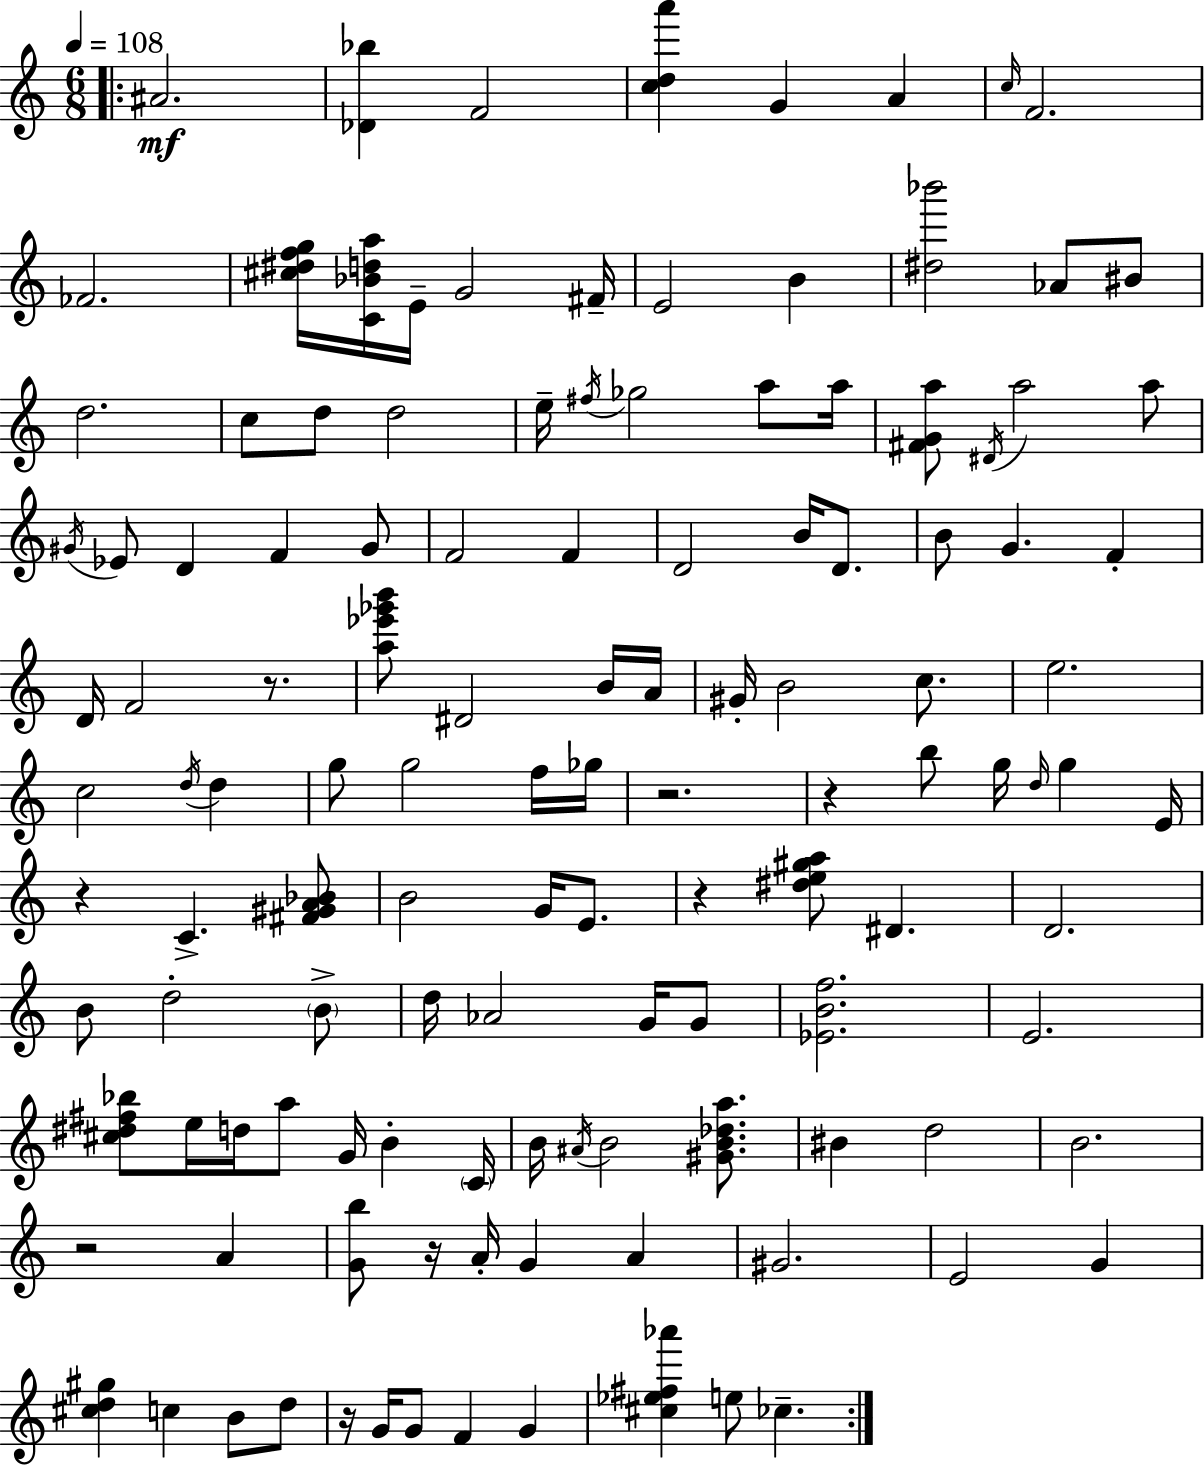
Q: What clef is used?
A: treble